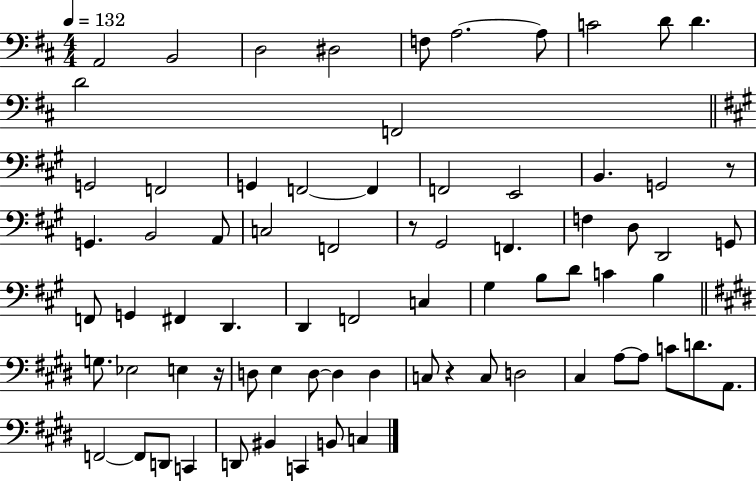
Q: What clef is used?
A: bass